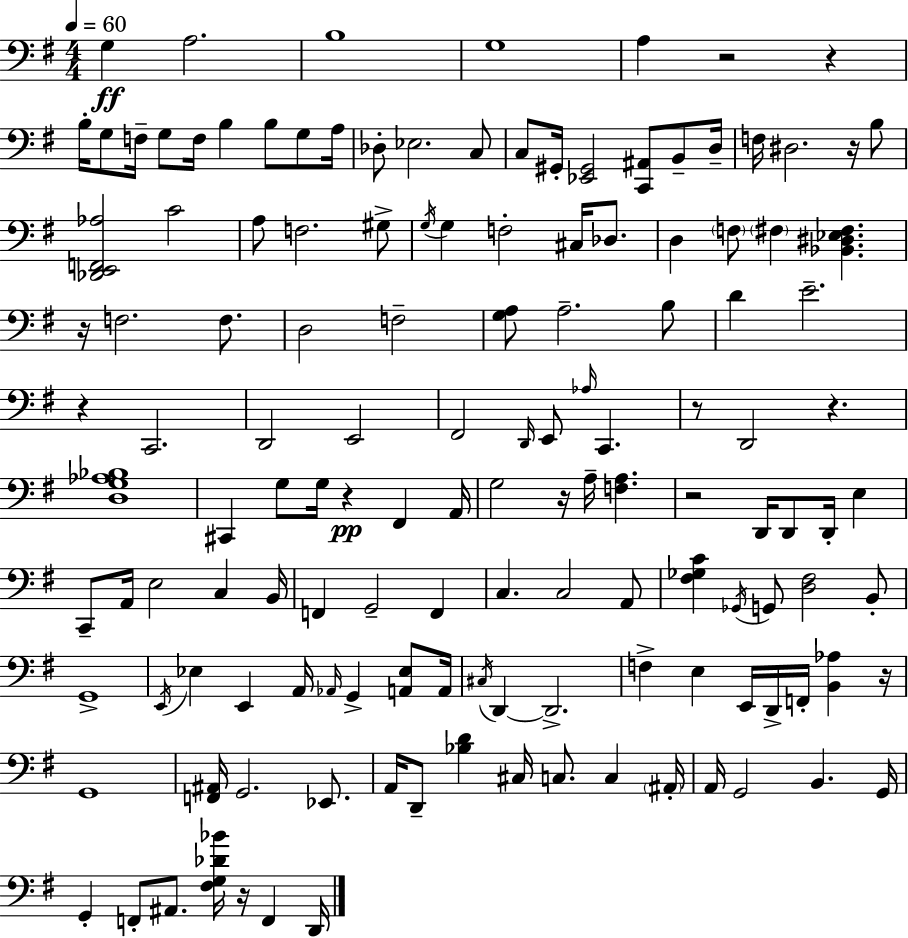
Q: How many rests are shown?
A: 12